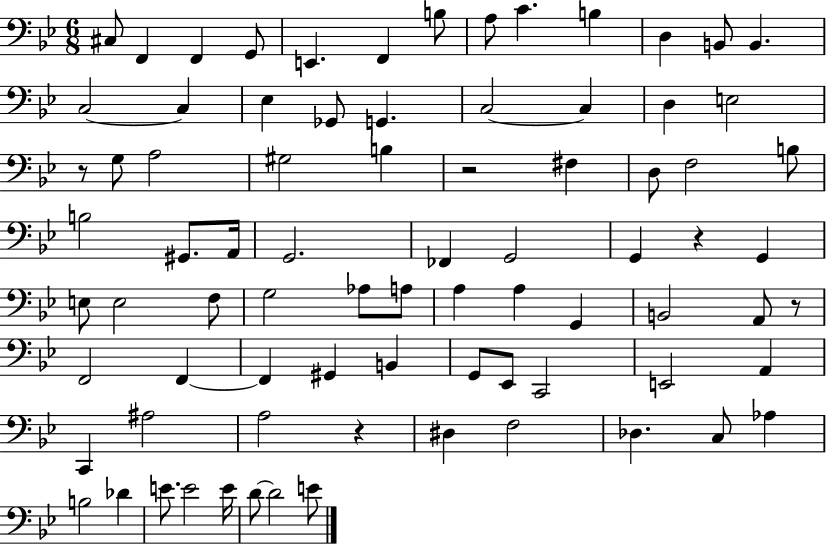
C#3/e F2/q F2/q G2/e E2/q. F2/q B3/e A3/e C4/q. B3/q D3/q B2/e B2/q. C3/h C3/q Eb3/q Gb2/e G2/q. C3/h C3/q D3/q E3/h R/e G3/e A3/h G#3/h B3/q R/h F#3/q D3/e F3/h B3/e B3/h G#2/e. A2/s G2/h. Fb2/q G2/h G2/q R/q G2/q E3/e E3/h F3/e G3/h Ab3/e A3/e A3/q A3/q G2/q B2/h A2/e R/e F2/h F2/q F2/q G#2/q B2/q G2/e Eb2/e C2/h E2/h A2/q C2/q A#3/h A3/h R/q D#3/q F3/h Db3/q. C3/e Ab3/q B3/h Db4/q E4/e. E4/h E4/s D4/e D4/h E4/e